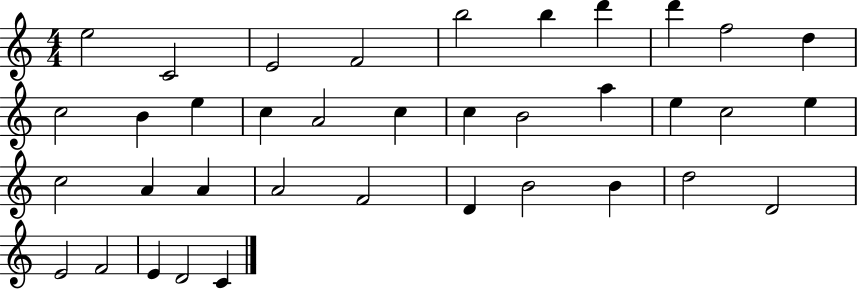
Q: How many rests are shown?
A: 0